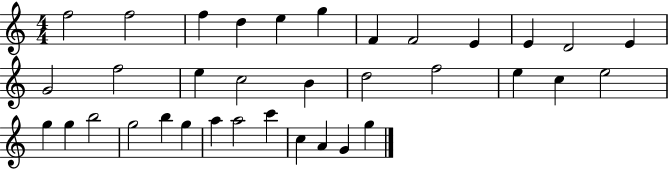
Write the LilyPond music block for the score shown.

{
  \clef treble
  \numericTimeSignature
  \time 4/4
  \key c \major
  f''2 f''2 | f''4 d''4 e''4 g''4 | f'4 f'2 e'4 | e'4 d'2 e'4 | \break g'2 f''2 | e''4 c''2 b'4 | d''2 f''2 | e''4 c''4 e''2 | \break g''4 g''4 b''2 | g''2 b''4 g''4 | a''4 a''2 c'''4 | c''4 a'4 g'4 g''4 | \break \bar "|."
}